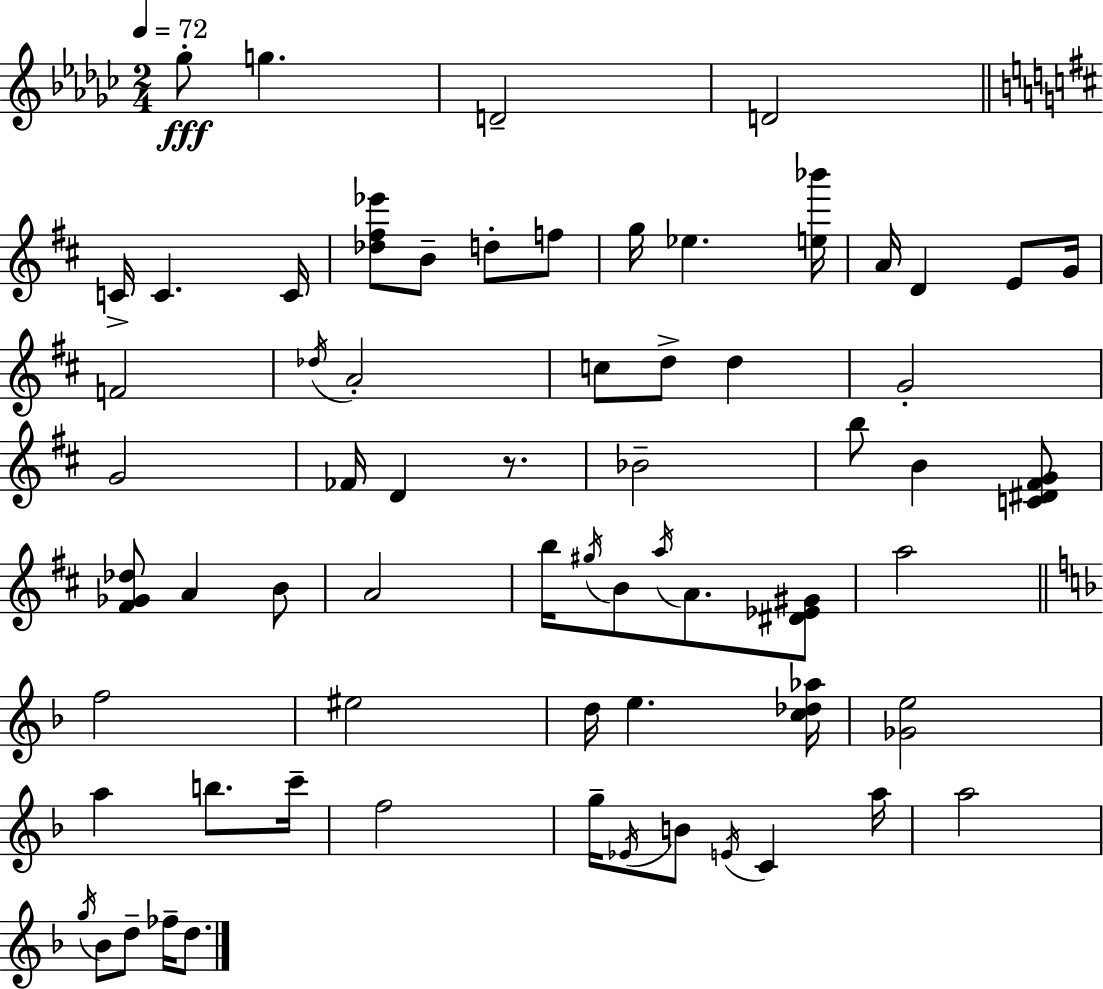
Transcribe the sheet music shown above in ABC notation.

X:1
T:
M:2/4
L:1/8
Q:1/4=72
K:Ebm
!fff!.g =g3 | !tenuto!=D4 | =D4 ||
K:D
!accent!=C/2 =C3 =C/2 | [_df_e'] !tenuto!B .=d =f | g/2 _e3 [=e_b']/2 | A/2 D2 E G/2 |
=F4 | {/_d/2} .A4 | =c !accent!d d2 | .G4 |
G4 | _F/2 D2 z3/2 | !tenuto!_B4 | b B2 [=C^DFG] |
[F_G_d] A2 B | A4 | b/2 {/^g/2} B {/a/2} A3/2 [^D_E^G] | a4 ||
K:Dm
f4 | ^e4 | d/2 e3 [c_d_a]/2 | [_Ge]4 |
a2 =b3/2 !tenuto!c'/2 | f4 | !tenuto!g/2 {/_E/2} =B {/=E/2} C2 a/2 | a4 |
{/g/2} B !tenuto!d !tenuto!_f/2 d3/2 |]